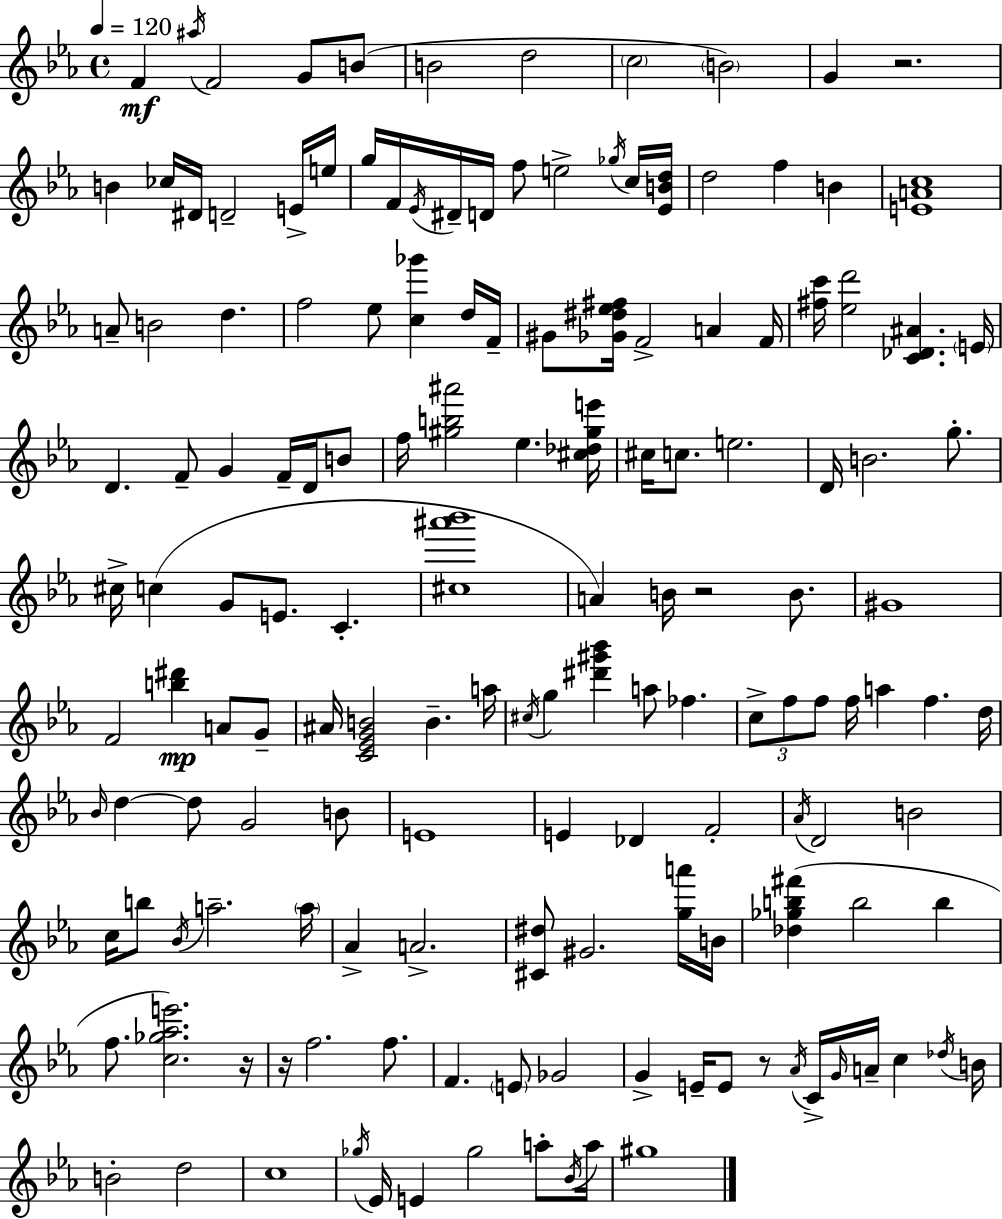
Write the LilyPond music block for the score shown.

{
  \clef treble
  \time 4/4
  \defaultTimeSignature
  \key ees \major
  \tempo 4 = 120
  f'4\mf \acciaccatura { ais''16 } f'2 g'8 b'8( | b'2 d''2 | \parenthesize c''2 \parenthesize b'2) | g'4 r2. | \break b'4 ces''16 dis'16 d'2-- e'16-> e''16 | g''16 f'16 \acciaccatura { ees'16 } dis'16-- d'16 f''8 e''2-> \acciaccatura { ges''16 } c''16 <ees' b' d''>16 | d''2 f''4 b'4 | <e' a' c''>1 | \break a'8-- b'2 d''4. | f''2 ees''8 <c'' ges'''>4 d''16 f'16-- | gis'8 <ges' dis'' ees'' fis''>16 f'2-> a'4 f'16 | <fis'' c'''>16 <ees'' d'''>2 <c' des' ais'>4. \parenthesize e'16 | \break d'4. f'8-- g'4 f'16-- d'16 b'8 | f''16 <gis'' b'' ais'''>2 ees''4. <cis'' des'' gis'' e'''>16 | cis''16 c''8. e''2. | d'16 b'2. g''8.-. | \break cis''16-> c''4( g'8 e'8. c'4.-. | <cis'' ais''' bes'''>1 | a'4) b'16 r2 b'8. | gis'1 | \break f'2 <b'' dis'''>4\mp a'8 g'8-- | ais'16 <c' ees' g' b'>2 b'4.-- a''16 | \acciaccatura { cis''16 } g''4 <dis''' gis''' bes'''>4 a''8 fes''4. | \tuplet 3/2 { c''8-> f''8 f''8 } f''16 a''4 f''4. d''16 | \break \grace { bes'16 } d''4~ d''8 g'2 b'8 | e'1 | e'4 des'4 f'2-. | \acciaccatura { aes'16 } d'2 b'2 | \break c''16 b''8 \acciaccatura { bes'16 } a''2.-- \parenthesize a''16 | aes'4-> a'2.-> | <cis' dis''>8 gis'2. <g'' a'''>16 b'16 | <des'' ges'' b'' fis'''>4( b''2 b''4 | \break f''8. <c'' ges'' aes'' e'''>2.) r16 | r16 f''2. f''8. | f'4. \parenthesize e'8 ges'2 | g'4-> e'16-- e'8 r8 \acciaccatura { aes'16 } c'16-> \grace { g'16 } a'16-- c''4 \acciaccatura { des''16 } b'16 | \break b'2-. d''2 | c''1 | \acciaccatura { ges''16 } ees'16 e'4 ges''2 a''8-. \acciaccatura { bes'16 } a''16 | gis''1 | \break \bar "|."
}